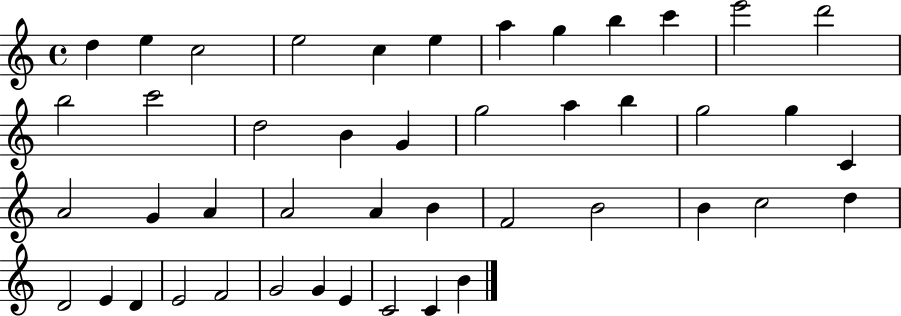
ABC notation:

X:1
T:
M:C
L:1/8
K:C
d2 e2 c4 | e4 c2 e2 | a2 g2 b2 c'2 | e'4 d'4 |
b4 c'4 | d4 B2 G2 | g4 a2 b2 | g4 g2 C2 |
A4 G2 A2 | A4 A2 B2 | F4 B4 | B2 c4 d2 |
D4 E2 D2 | E4 F4 | G4 G2 E2 | C4 C2 B2 |]